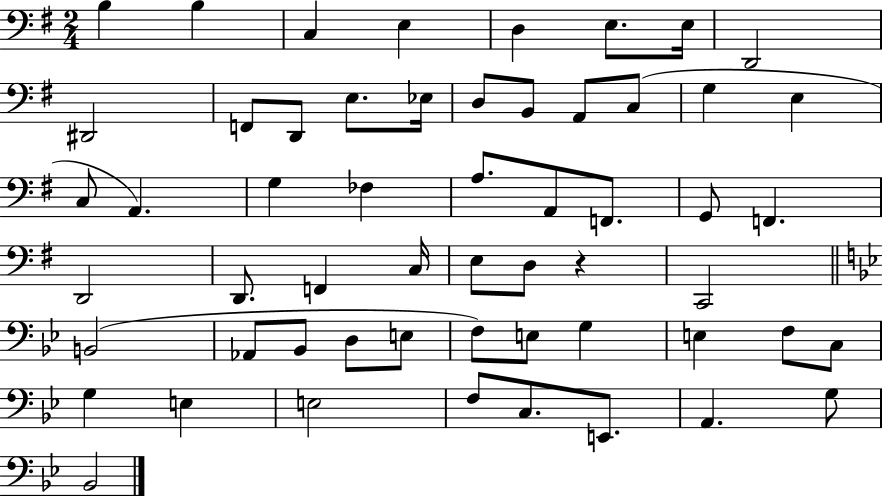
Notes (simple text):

B3/q B3/q C3/q E3/q D3/q E3/e. E3/s D2/h D#2/h F2/e D2/e E3/e. Eb3/s D3/e B2/e A2/e C3/e G3/q E3/q C3/e A2/q. G3/q Fb3/q A3/e. A2/e F2/e. G2/e F2/q. D2/h D2/e. F2/q C3/s E3/e D3/e R/q C2/h B2/h Ab2/e Bb2/e D3/e E3/e F3/e E3/e G3/q E3/q F3/e C3/e G3/q E3/q E3/h F3/e C3/e. E2/e. A2/q. G3/e Bb2/h